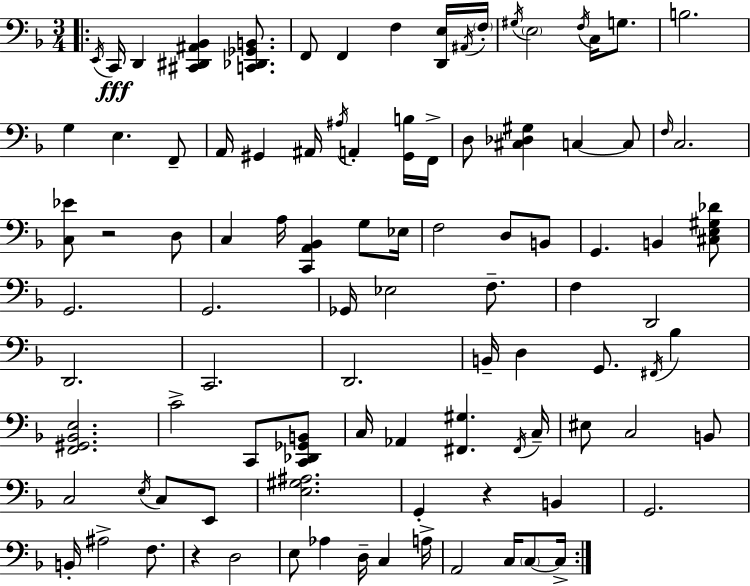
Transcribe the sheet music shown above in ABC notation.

X:1
T:
M:3/4
L:1/8
K:Dm clef=bass
|: {/E,,/2} !fff!C,,/2 D,,2 [^C,,^D,,^A,,B,,]2 [=C,,_D,,_G,,=B,,]3/2 | F,, F,,2 F,2 [D,,E,]/2 {/^A,,/2} .F,/2 | {/^G,/2} E,4 {/F,/2} C,/2 =G,3/2 | =B,6 |
G,2 E,3 !tenuto!F,, | A,,/2 ^G,,2 ^A,,/2 {/^A,/2} .=A,,2 [^G,,=B,]/2 !accent!F,,/2 | D, [^C,_D,^G,]2 =C,2- =C, | {F,/2} C,6 |
[C,_E] z4 D, | C,2 A,/2 [C,,A,,B,,]2 G, _E,/2 | F,4 D, =B,, | G,,3 =B,,2 [^C,E,^G,_D] |
G,,6 | G,,6 | _G,,/2 _E,4 !tenuto!F,3/2 | F,2 D,,4 |
D,,6 | C,,6 | D,,6 | !tenuto!=B,,/2 D,2 G,,3/2 {/^F,,/2} _B,2 |
[F,,^G,,B,,E,]6 | !accent!C4 C,, [C,,_D,,_G,,=B,,] | C,/2 _A,,2 [^F,,^G,]3 {/^F,,/2} !tenuto!C,/2 | ^E, C,4 =B,, |
C,4 {/E,/2} C, E,, | [E,^G,^A,]6 | .G,,2 z2 =B,,2 | G,,6 |
.=B,,/2 !accent!^A,4 F,3/2 | z2 D,4 | E, _A,2 !tenuto!D,/2 C,2 !accent!=A,/2 | A,,4 C,/2 C,- !accent!C,/2 :|